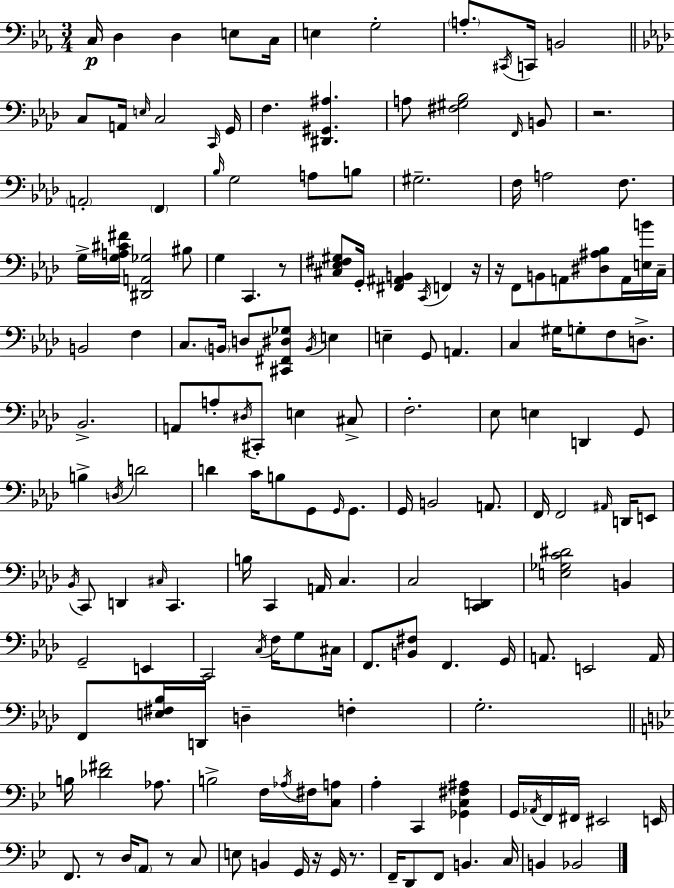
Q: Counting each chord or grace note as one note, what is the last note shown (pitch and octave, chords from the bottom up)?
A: Bb2